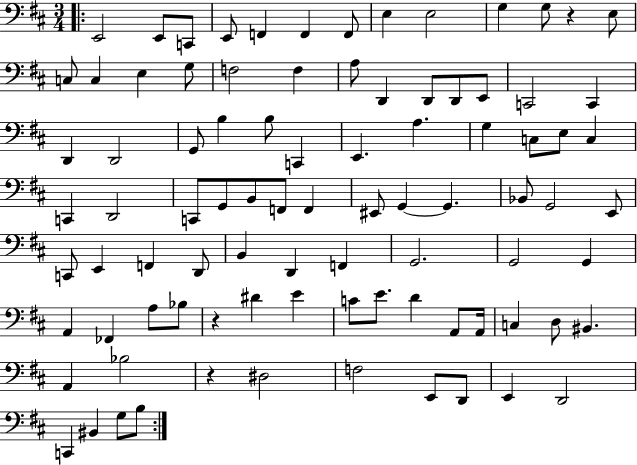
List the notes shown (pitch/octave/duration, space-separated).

E2/h E2/e C2/e E2/e F2/q F2/q F2/e E3/q E3/h G3/q G3/e R/q E3/e C3/e C3/q E3/q G3/e F3/h F3/q A3/e D2/q D2/e D2/e E2/e C2/h C2/q D2/q D2/h G2/e B3/q B3/e C2/q E2/q. A3/q. G3/q C3/e E3/e C3/q C2/q D2/h C2/e G2/e B2/e F2/e F2/q E#2/e G2/q G2/q. Bb2/e G2/h E2/e C2/e E2/q F2/q D2/e B2/q D2/q F2/q G2/h. G2/h G2/q A2/q Fb2/q A3/e Bb3/e R/q D#4/q E4/q C4/e E4/e. D4/q A2/e A2/s C3/q D3/e B#2/q. A2/q Bb3/h R/q D#3/h F3/h E2/e D2/e E2/q D2/h C2/q B#2/q G3/e B3/e